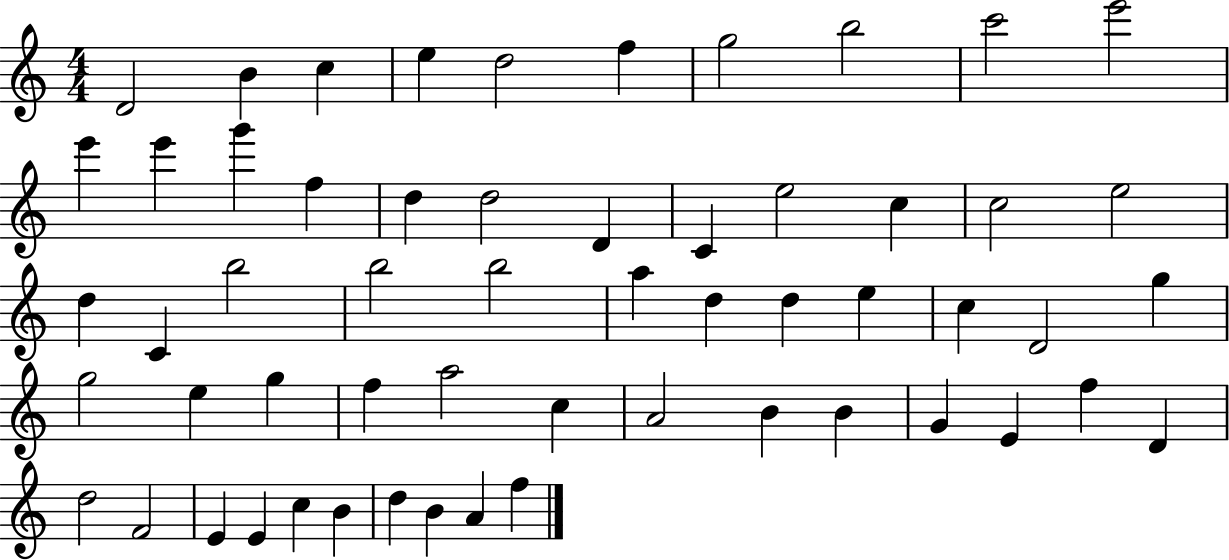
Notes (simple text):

D4/h B4/q C5/q E5/q D5/h F5/q G5/h B5/h C6/h E6/h E6/q E6/q G6/q F5/q D5/q D5/h D4/q C4/q E5/h C5/q C5/h E5/h D5/q C4/q B5/h B5/h B5/h A5/q D5/q D5/q E5/q C5/q D4/h G5/q G5/h E5/q G5/q F5/q A5/h C5/q A4/h B4/q B4/q G4/q E4/q F5/q D4/q D5/h F4/h E4/q E4/q C5/q B4/q D5/q B4/q A4/q F5/q